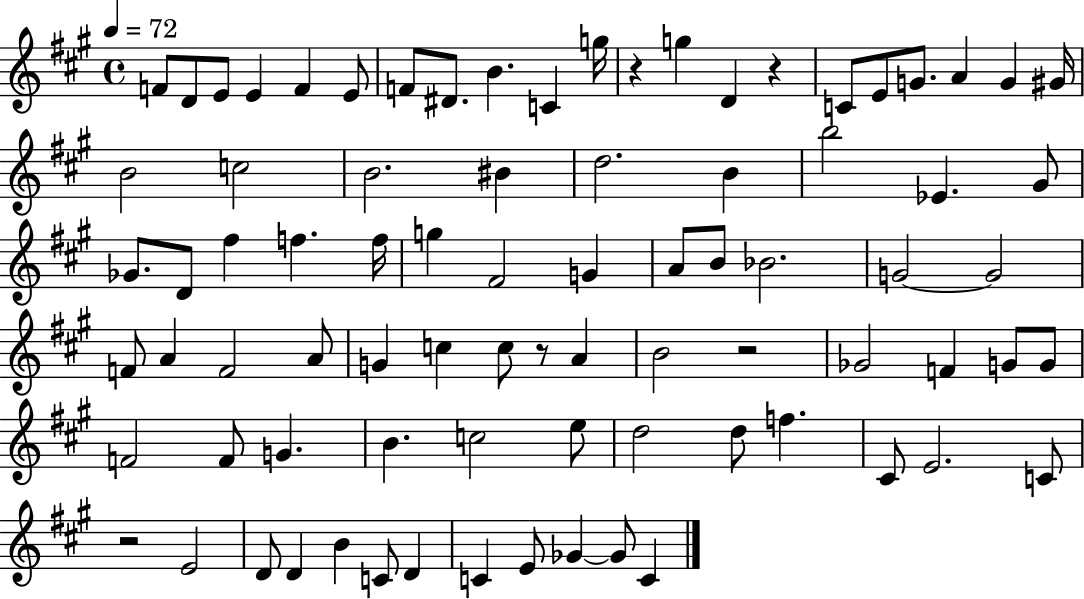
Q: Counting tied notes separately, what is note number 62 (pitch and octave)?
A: D5